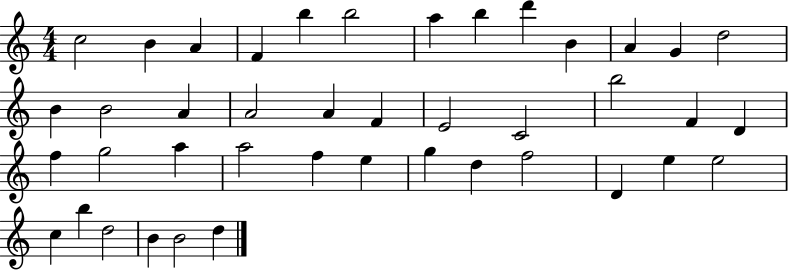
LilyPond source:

{
  \clef treble
  \numericTimeSignature
  \time 4/4
  \key c \major
  c''2 b'4 a'4 | f'4 b''4 b''2 | a''4 b''4 d'''4 b'4 | a'4 g'4 d''2 | \break b'4 b'2 a'4 | a'2 a'4 f'4 | e'2 c'2 | b''2 f'4 d'4 | \break f''4 g''2 a''4 | a''2 f''4 e''4 | g''4 d''4 f''2 | d'4 e''4 e''2 | \break c''4 b''4 d''2 | b'4 b'2 d''4 | \bar "|."
}